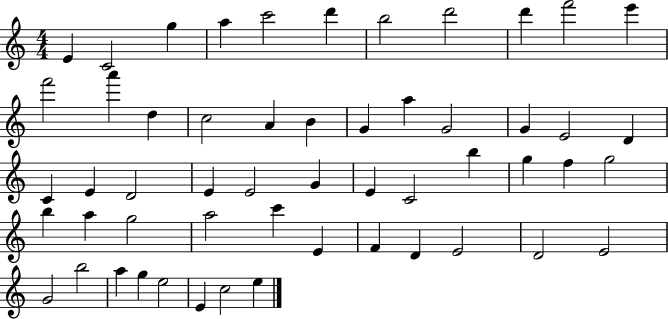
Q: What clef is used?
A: treble